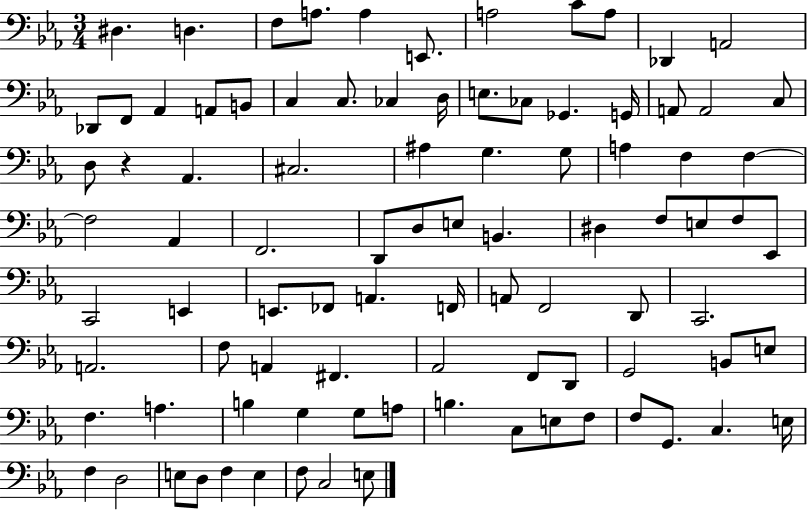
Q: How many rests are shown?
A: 1